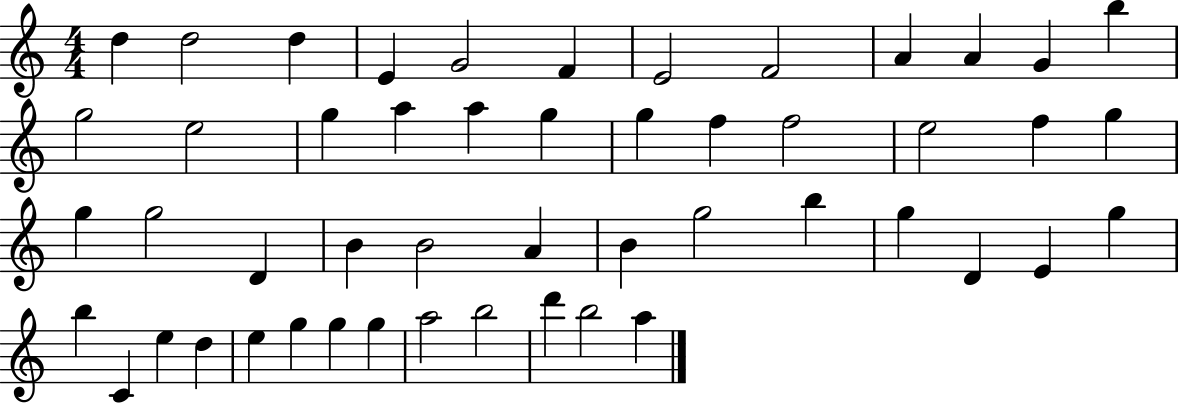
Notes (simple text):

D5/q D5/h D5/q E4/q G4/h F4/q E4/h F4/h A4/q A4/q G4/q B5/q G5/h E5/h G5/q A5/q A5/q G5/q G5/q F5/q F5/h E5/h F5/q G5/q G5/q G5/h D4/q B4/q B4/h A4/q B4/q G5/h B5/q G5/q D4/q E4/q G5/q B5/q C4/q E5/q D5/q E5/q G5/q G5/q G5/q A5/h B5/h D6/q B5/h A5/q